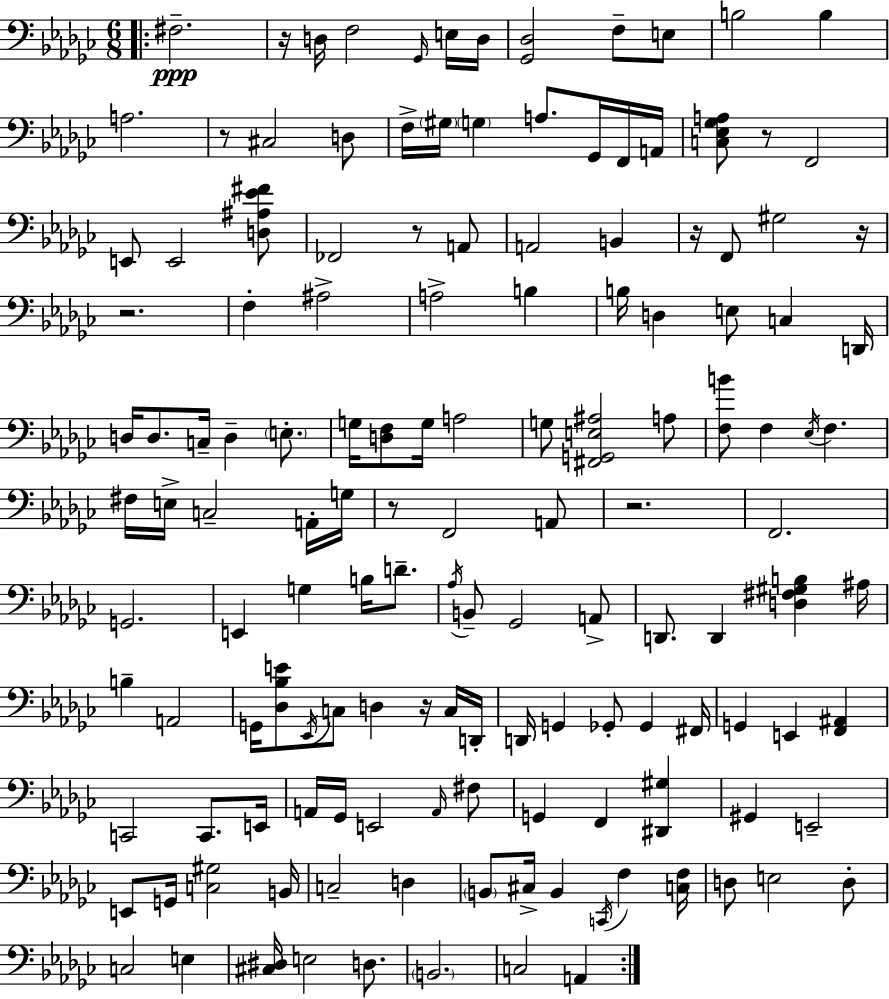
{
  \clef bass
  \numericTimeSignature
  \time 6/8
  \key ees \minor
  \repeat volta 2 { \bar ".|:" fis2.--\ppp | r16 d16 f2 \grace { ges,16 } e16 d16 | <ges, des>2 f8-- e8 | b2 b4 | \break a2. | r8 cis2 d8 | f16-> \parenthesize gis16 \parenthesize g4 a8. ges,16 f,16 a,16 | <c ees ges a>8 r8 f,2 | \break e,8 e,2 <d ais ees' fis'>8 | fes,2 r8 a,8 | a,2 b,4 | r16 f,8 gis2 r16 | \break r2. | f4-. ais2-> | a2-> b4 | b16 d4 e8 c4 d,16 | \break d16 d8. c16-- d4-- \parenthesize e8.-. | g16 <d f>8 g16 a2 | g8 <fis, g, e ais>2 a8 | <f b'>8 f4 \acciaccatura { ees16 } f4. | \break fis16 e16-> c2-- a,16-. g16 | r8 f,2 a,8 | r2. | f,2. | \break g,2. | e,4 g4 b16 d'8.-- | \acciaccatura { aes16 } b,8-- ges,2 a,8-> | d,8. d,4 <d fis gis b>4 ais16 | \break b4-- a,2 | g,16 <des bes e'>8 \acciaccatura { ees,16 } c8 d4 r16 c16 d,16-. | d,16 g,4 ges,8-. ges,4 fis,16 | g,4 e,4 <f, ais,>4 | \break c,2 c,8. e,16 | a,16 ges,16 e,2 \grace { a,16 } fis8 | g,4 f,4 <dis, gis>4 | gis,4 e,2-- | \break e,8 g,16 <c gis>2 b,16 | c2-- d4 | \parenthesize b,8 cis16-> b,4 \acciaccatura { c,16 } f4 <c f>16 | d8 e2 d8-. | \break c2 e4 | <cis dis>16 e2 d8. | \parenthesize b,2. | c2 a,4 | \break }
}